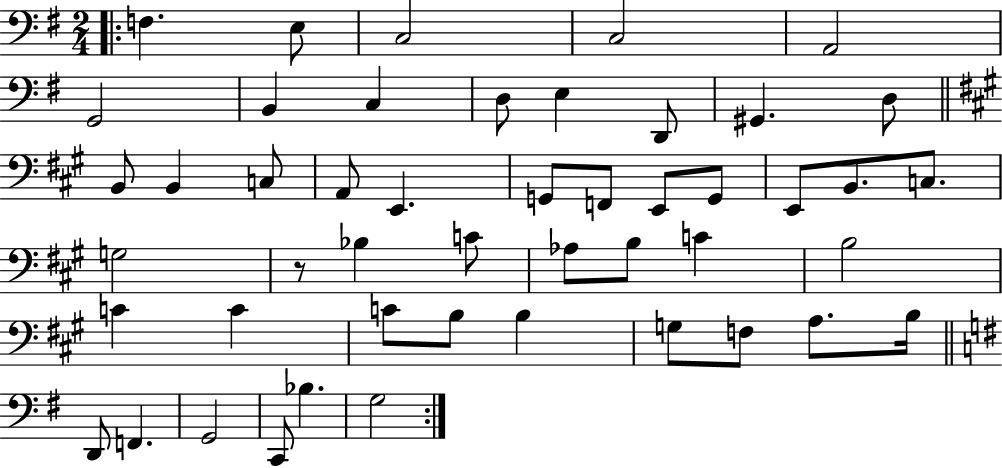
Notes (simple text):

F3/q. E3/e C3/h C3/h A2/h G2/h B2/q C3/q D3/e E3/q D2/e G#2/q. D3/e B2/e B2/q C3/e A2/e E2/q. G2/e F2/e E2/e G2/e E2/e B2/e. C3/e. G3/h R/e Bb3/q C4/e Ab3/e B3/e C4/q B3/h C4/q C4/q C4/e B3/e B3/q G3/e F3/e A3/e. B3/s D2/e F2/q. G2/h C2/e Bb3/q. G3/h